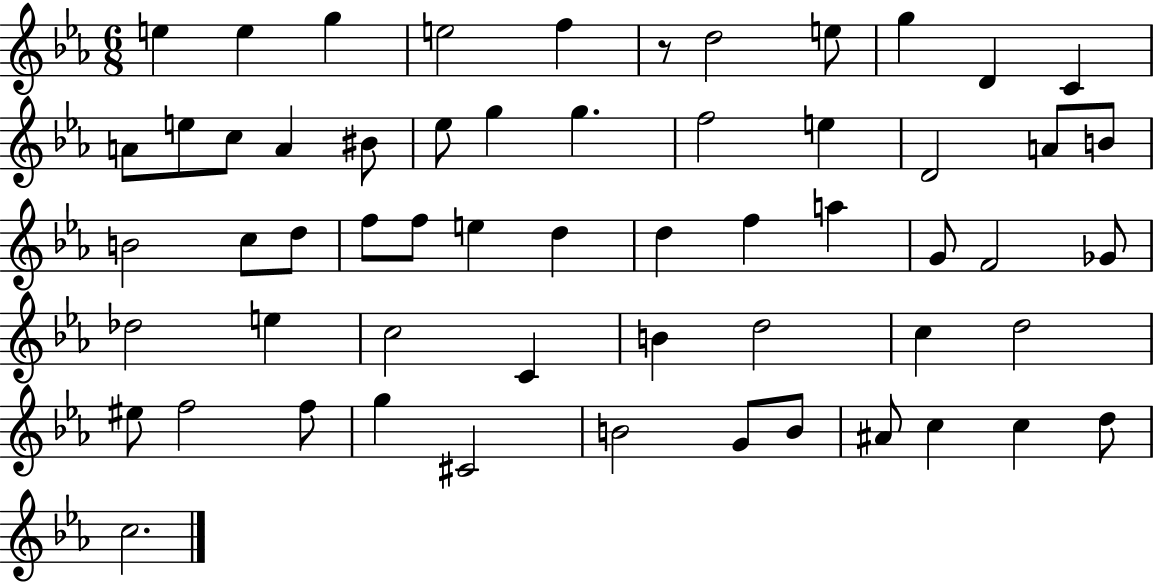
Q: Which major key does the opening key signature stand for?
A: Eb major